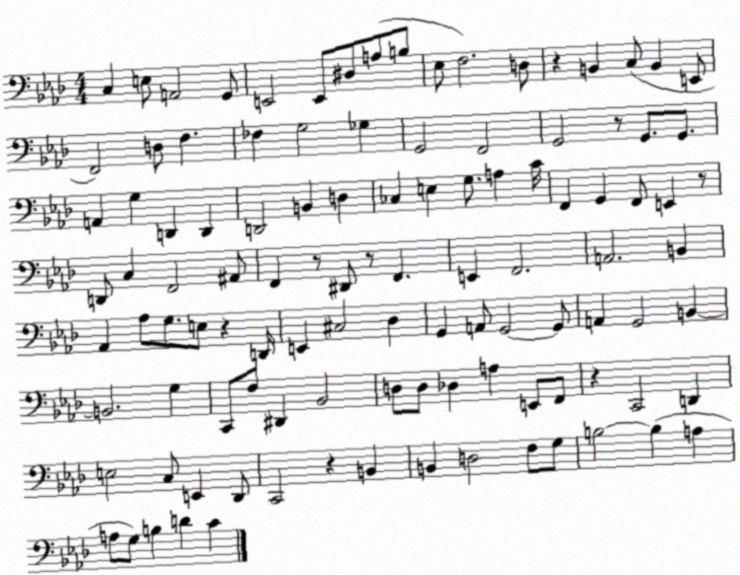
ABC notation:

X:1
T:
M:4/4
L:1/8
K:Ab clef=bass
C,2 =E, =A,,4 G,, | =E,,4 =E,, ^D, (=A, =B, | E, F,6) =D, | z2 =B,,2 (C, =B,,2 =E,, |
F,,4) =D, F,3 | _F,2 G,4 _G,2 | G,,4 F,,4 | G,,4 z G,,3/2 G,,3/2 |
=A,,2 G,2 =D,,2 =D,,2 | =D,,4 =B,,2 =D,2 | _C,2 =E,2 G,3/2 =A,2 =C/2 | F,,2 G,,2 F,, =E,,2 z |
=D,, C,2 F,,4 ^A,, | F,,2 z ^D,, z F,,3 | =E,,2 F,,6 | =A,,6 =B,,2 |
A,,2 A, G,3/2 =E, z2 =D,,/2 | =E,,2 ^C,4 D,2 | G,,2 =A,, G,,4- G,, | =A,,2 G,,4 =B,,2- |
=B,,6 G,2 | C,, F, ^D,,2 B,,4 | =D, =D, _D,2 =A,2 =E,, F,, | z2 C,,4 =D,,2 |
=E,4 C, =E,,2 D,, | C,,4 z2 =B,,2 | =B,,2 =D,4 F, G, | =B,4- (=B,2 =A,2 |
=A, G,) =B,2 =D2 C2 |]